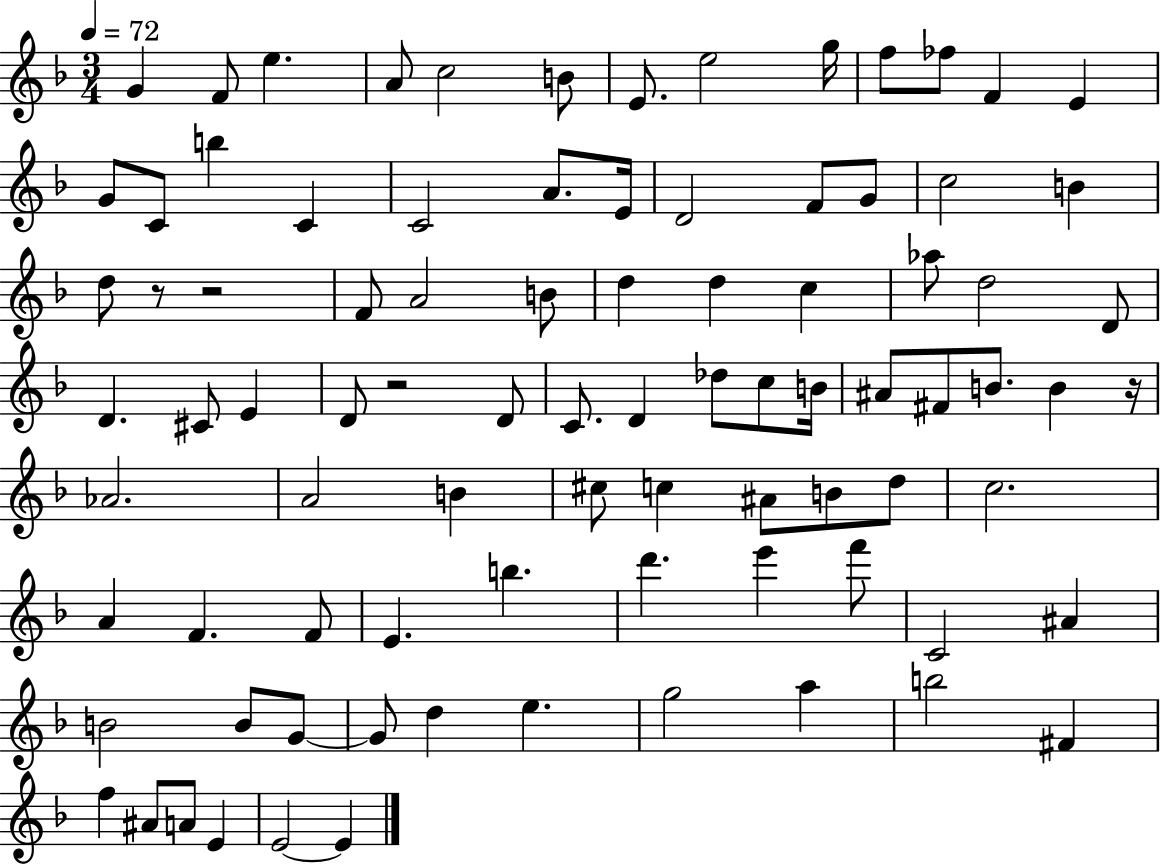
X:1
T:
M:3/4
L:1/8
Q:1/4=72
K:F
G2 F e3 | A c4 =B | E3/2 e4 g/2 | f _f =F2 E2 |
G C =b2 C2 | C4 A3/2 E/2 | D4 F G | c4 =B2 |
d z z4 | F A4 =B | d2 d2 c2 | _a d4 D |
D3 ^C E2 | D z4 D | C3/2 D2 _d c =B/2 | ^A ^F =B3/2 =B2 z/2 |
_A6 | A4 =B2 | ^c =c2 ^A =B d | c6 |
A2 F3 F | E3 =b3 | d'3 e'2 f' | C4 ^A2 |
=B4 =B G- | G d2 e3 | g4 a2 | =b4 ^F2 |
f2 ^A =A E2 | E4- E2 |]